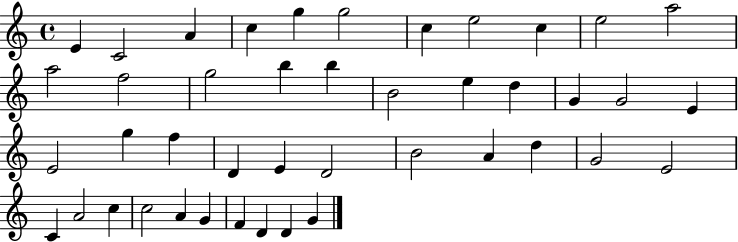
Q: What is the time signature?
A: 4/4